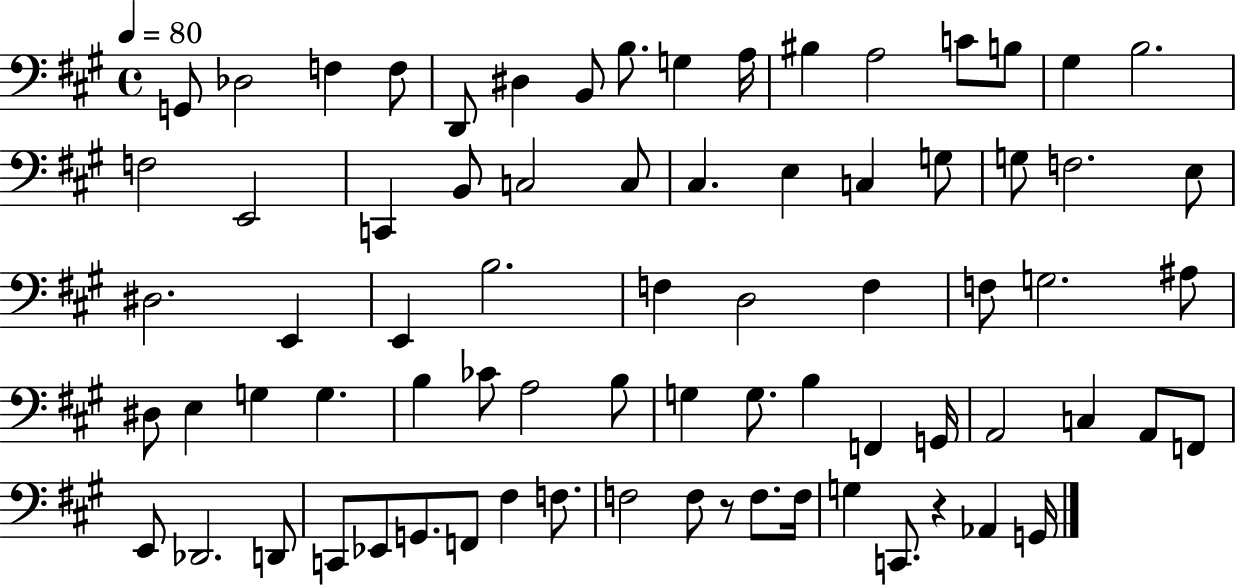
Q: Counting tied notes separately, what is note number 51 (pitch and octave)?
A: F2